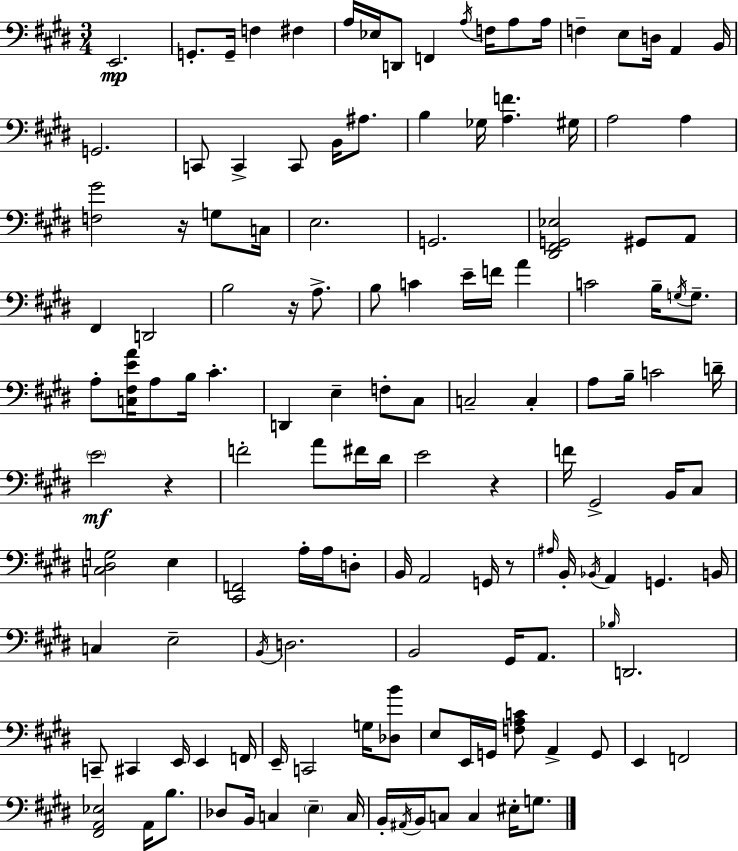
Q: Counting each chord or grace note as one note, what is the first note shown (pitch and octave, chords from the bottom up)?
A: E2